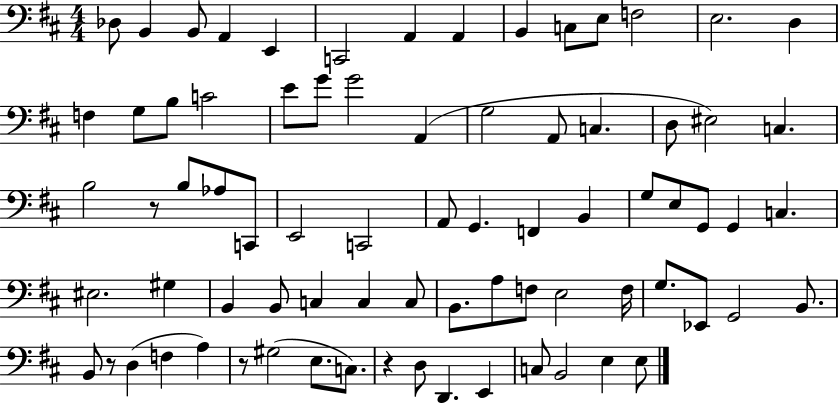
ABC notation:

X:1
T:
M:4/4
L:1/8
K:D clef=bass
_D, B,,2 B,, A,,2 E,,2 | =C,,4 A,,2 A,,2 | B,,2 =C, E, =F,4 | E,6 D,2 |
=F,2 G, B, =C4 | E G G4 (A,,2 | G,4 A,, =C,3 | D, ^E,4) =C,3 |
B,4 z B, _A, =C,, | E,,4 =C,,4 | A,, G,,3 =F,,2 B,,2 | G, E, G,, G,,2 =C,3 |
^E,6 ^G,2 | B,,2 B,, =C,2 =C,2 =C, | B,,3/2 A, =F, E,4 =F,/2 | G,3/2 _E,, G,,4 B,,3/2 |
B,, z (D,2 =F,2 A,2) | z (^G,4 E,3/2 =C,3/2) | z2 D, D,,3 E,,2 | =C, B,,4 E,2 E, |]